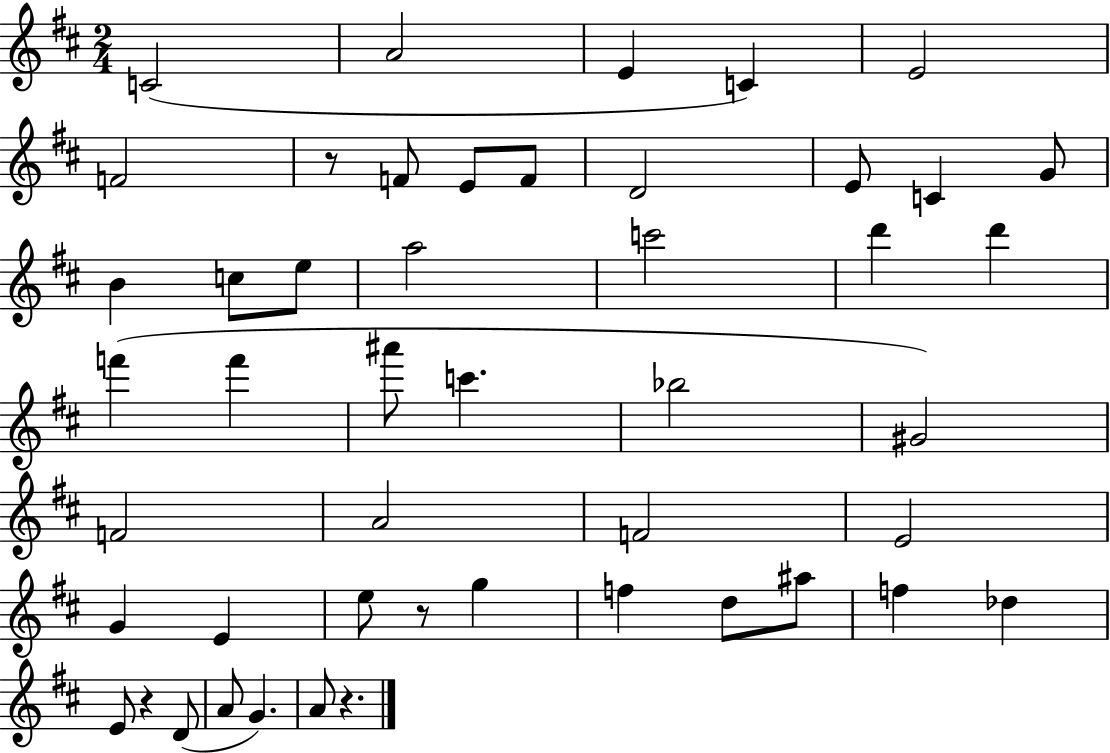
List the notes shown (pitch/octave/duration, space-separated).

C4/h A4/h E4/q C4/q E4/h F4/h R/e F4/e E4/e F4/e D4/h E4/e C4/q G4/e B4/q C5/e E5/e A5/h C6/h D6/q D6/q F6/q F6/q A#6/e C6/q. Bb5/h G#4/h F4/h A4/h F4/h E4/h G4/q E4/q E5/e R/e G5/q F5/q D5/e A#5/e F5/q Db5/q E4/e R/q D4/e A4/e G4/q. A4/e R/q.